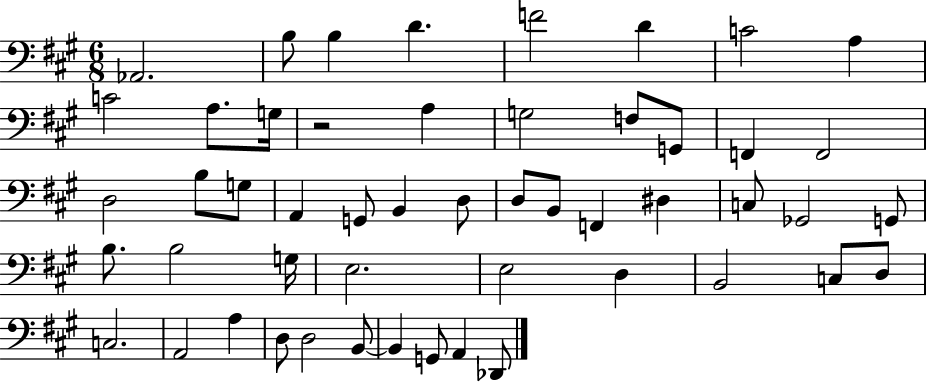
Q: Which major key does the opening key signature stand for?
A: A major